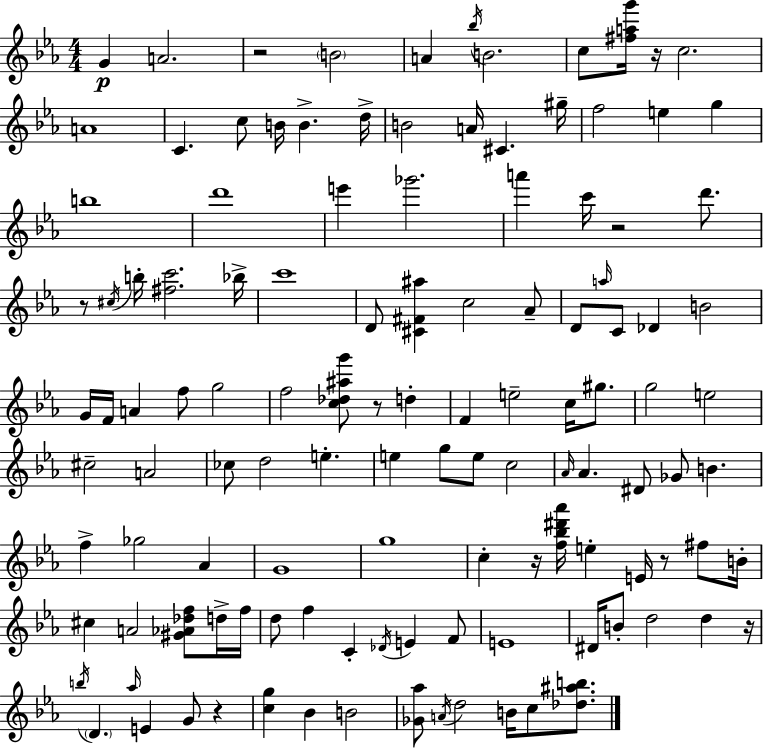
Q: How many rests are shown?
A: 9